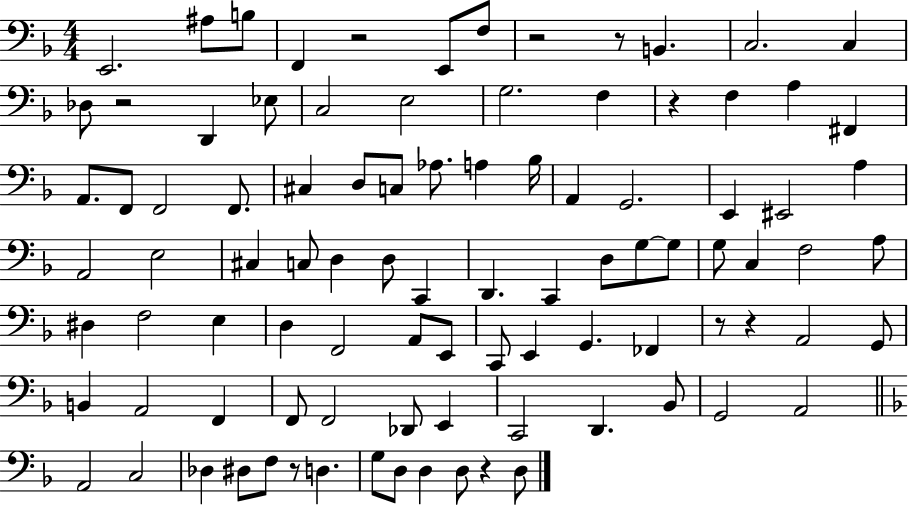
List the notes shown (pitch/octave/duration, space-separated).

E2/h. A#3/e B3/e F2/q R/h E2/e F3/e R/h R/e B2/q. C3/h. C3/q Db3/e R/h D2/q Eb3/e C3/h E3/h G3/h. F3/q R/q F3/q A3/q F#2/q A2/e. F2/e F2/h F2/e. C#3/q D3/e C3/e Ab3/e. A3/q Bb3/s A2/q G2/h. E2/q E#2/h A3/q A2/h E3/h C#3/q C3/e D3/q D3/e C2/q D2/q. C2/q D3/e G3/e G3/e G3/e C3/q F3/h A3/e D#3/q F3/h E3/q D3/q F2/h A2/e E2/e C2/e E2/q G2/q. Fb2/q R/e R/q A2/h G2/e B2/q A2/h F2/q F2/e F2/h Db2/e E2/q C2/h D2/q. Bb2/e G2/h A2/h A2/h C3/h Db3/q D#3/e F3/e R/e D3/q. G3/e D3/e D3/q D3/e R/q D3/e